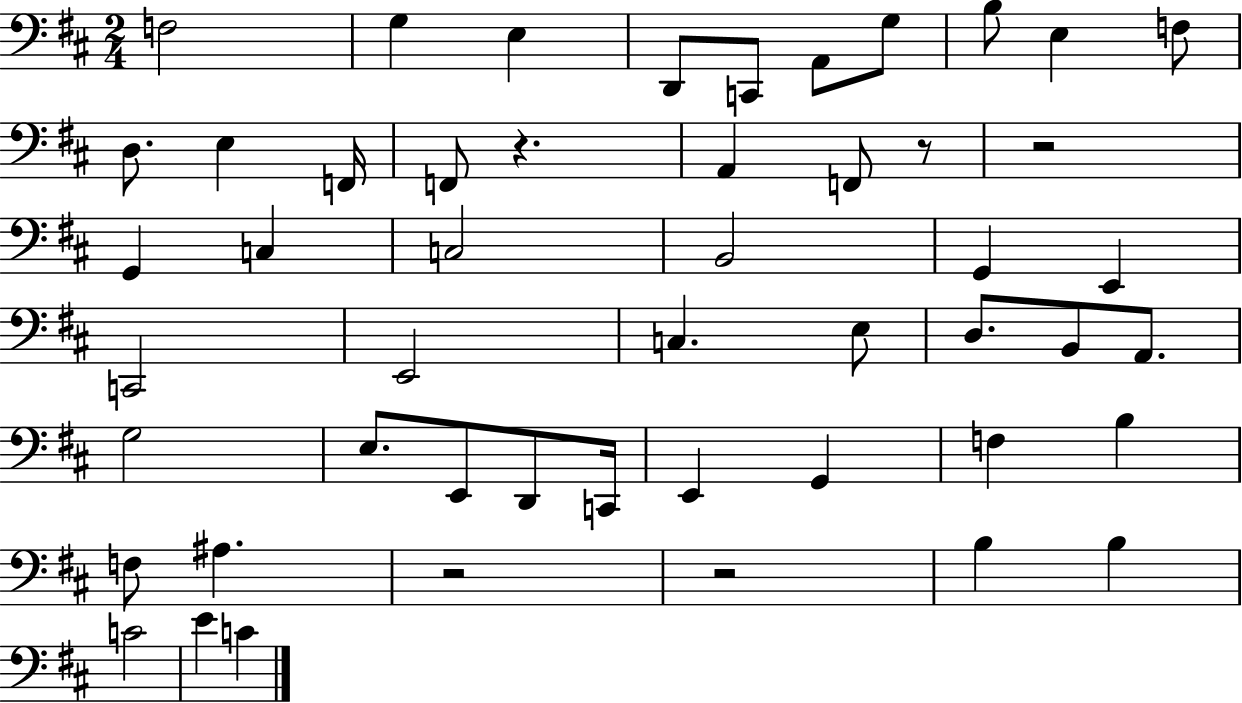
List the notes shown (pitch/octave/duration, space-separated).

F3/h G3/q E3/q D2/e C2/e A2/e G3/e B3/e E3/q F3/e D3/e. E3/q F2/s F2/e R/q. A2/q F2/e R/e R/h G2/q C3/q C3/h B2/h G2/q E2/q C2/h E2/h C3/q. E3/e D3/e. B2/e A2/e. G3/h E3/e. E2/e D2/e C2/s E2/q G2/q F3/q B3/q F3/e A#3/q. R/h R/h B3/q B3/q C4/h E4/q C4/q